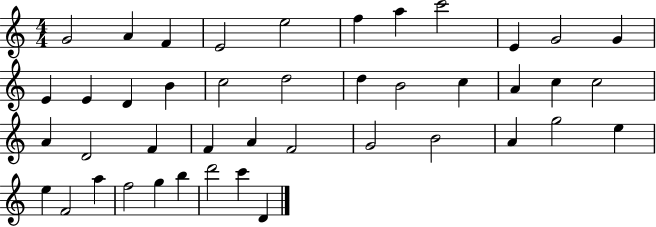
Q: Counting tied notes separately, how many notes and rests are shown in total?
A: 43